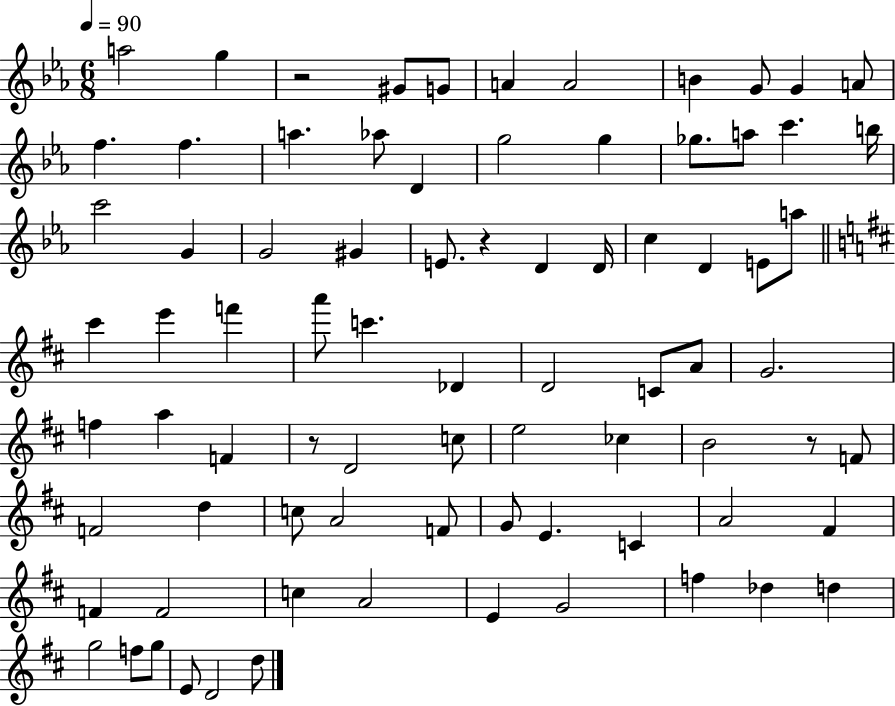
X:1
T:
M:6/8
L:1/8
Q:1/4=90
K:Eb
=a4 g2 | z4 ^G =G | =A2 =A4 | =B2 G G2 =A |
f3 f3 | =a3 _a D2 | g4 g2 | _g3/2 =a c'3 =b/2 |
c'4 G2 | G4 ^G2 | =E3/2 z2 D2 D/2 | c2 D2 =E =a ||
K:D
c'2 e'2 =f'2 | a' =c'3 _D2 | D4 =C A | G6 |
=f2 a2 =F2 | z D4 =c | e4 _c2 | B4 z =F |
=F4 d2 | =c A4 =F | G E3 =C2 | A4 F2 |
=F2 =F4 | =c2 A4 | E2 G4 | =f2 _d2 =d2 |
g4 =f g | E D4 d |]